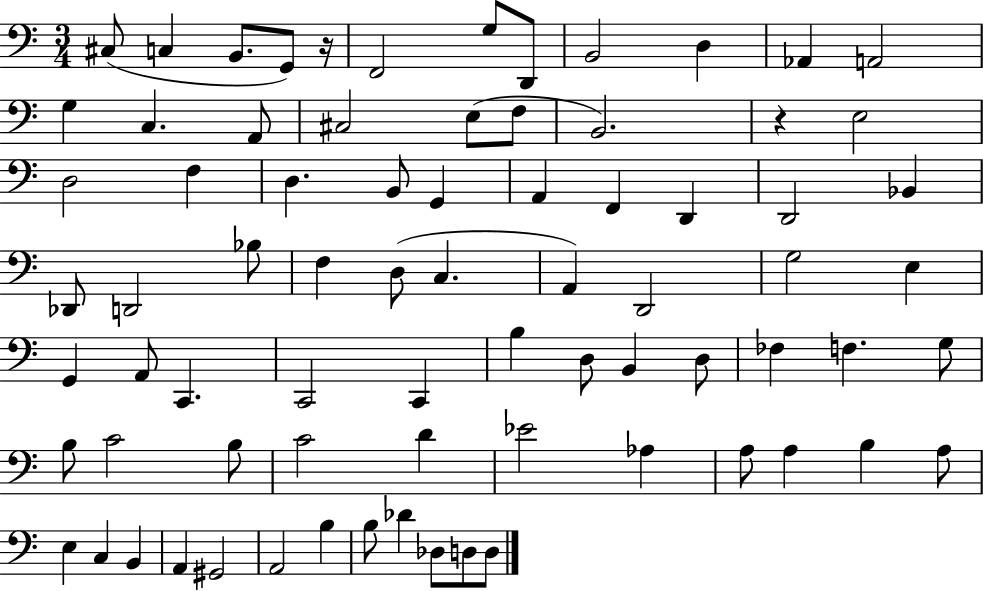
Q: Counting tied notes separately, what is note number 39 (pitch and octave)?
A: E3